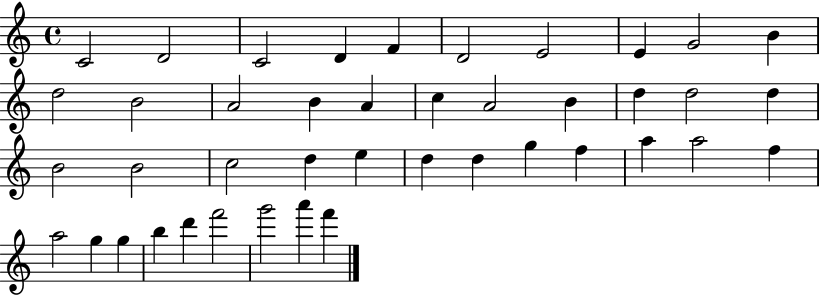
X:1
T:
M:C
L:1/8
K:C
C4 D4 | C4 D2 F2 | D4 E4 | E2 G4 B2 |
d4 B4 | A4 B2 A2 | c2 A4 B2 | d2 d4 d2 |
B4 B4 | c4 d2 e2 | d2 d2 g2 f2 | a2 a4 f2 |
a4 g2 g2 | b2 d'2 f'4 | g'4 a'2 f'2 |]